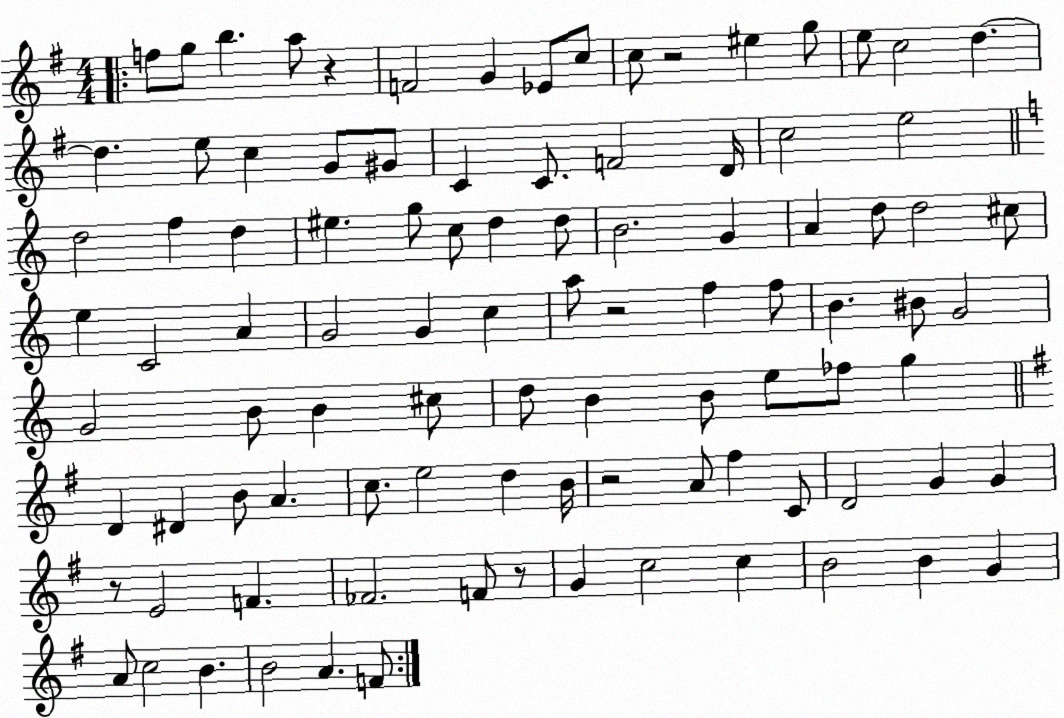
X:1
T:
M:4/4
L:1/8
K:G
|: =f g b3 a z2 | =F4 G2 _E c | c z4 ^e2 g | e c4 d3- |
d3 e c2 G ^G | C2 C3/2 =F4 D/2 | c4 e4 ||
K:C
d4 f2 d2 | ^e3 g c d2 d | B6 G2 | A2 d d4 ^c |
e2 C4 A2 | G4 G2 c2 | a z4 f2 f | B3 ^B G4 |
G4 B B2 ^c | d B2 B e _f g2 ||
K:Em
D2 ^D2 B A3 | c3/2 e4 d2 B/2 | z4 A f2 C | D4 G2 G2 |
z E4 =F3 | _F6 =F z | G2 c4 c2 | B4 B2 G2 |
A c4 B3 | B4 A3 =F :|